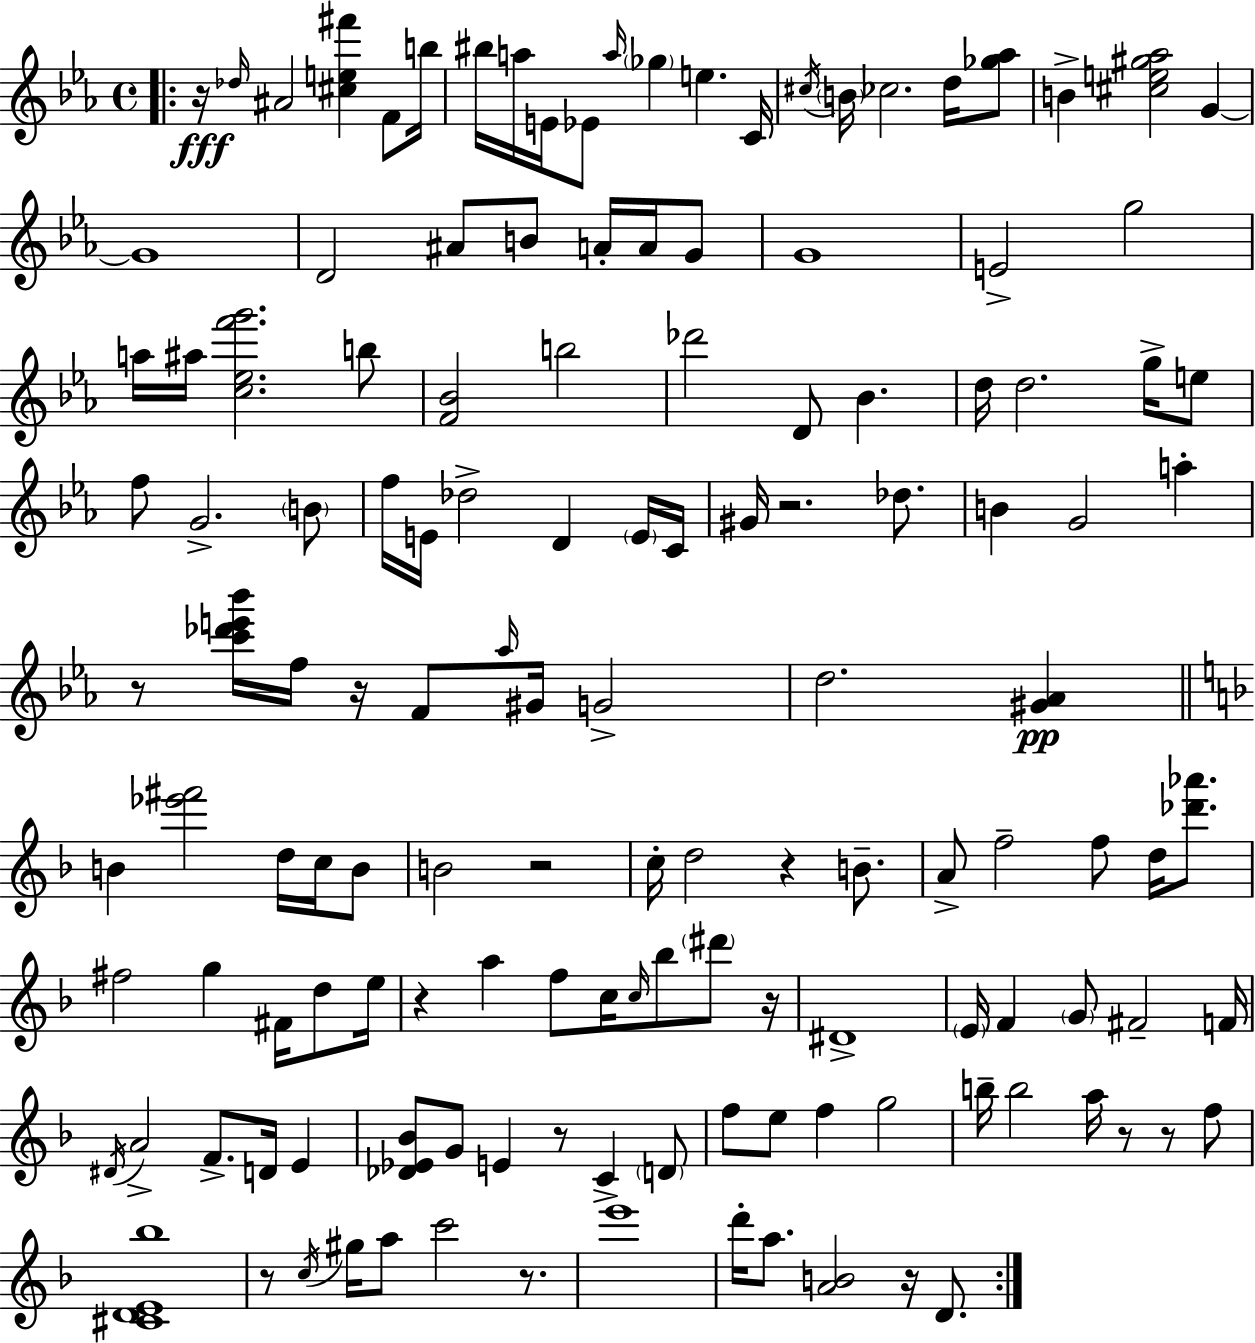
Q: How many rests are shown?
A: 14